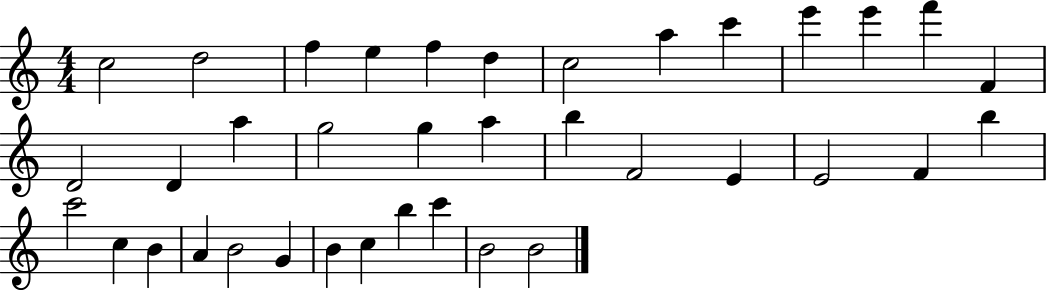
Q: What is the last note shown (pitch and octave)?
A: B4